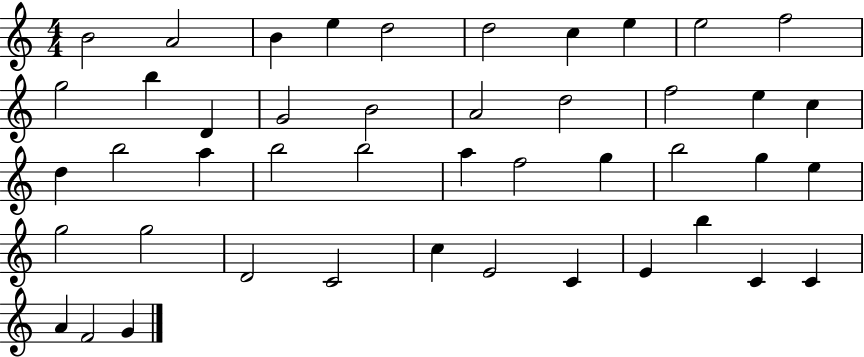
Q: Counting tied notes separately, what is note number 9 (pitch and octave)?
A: E5